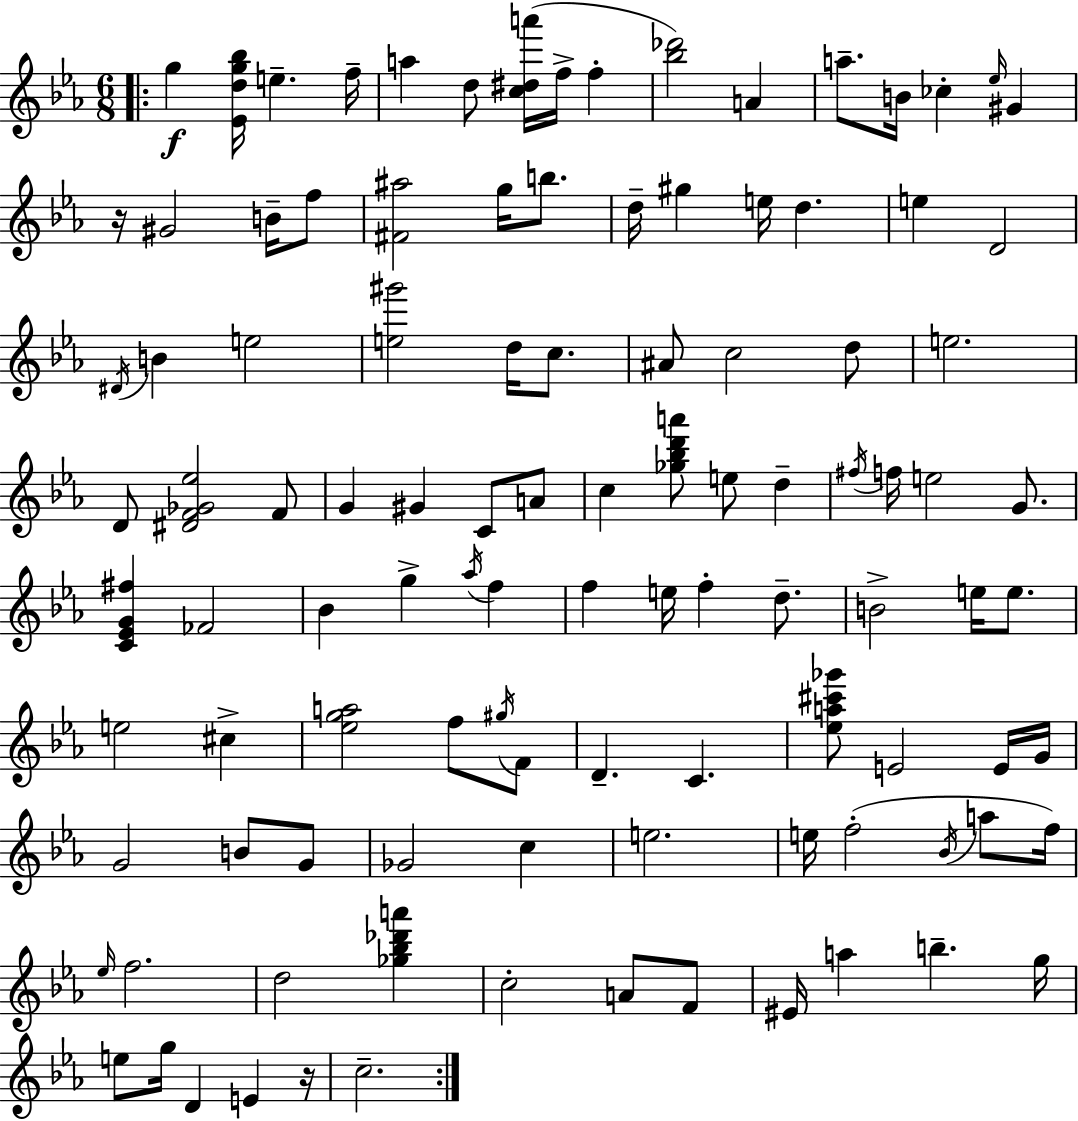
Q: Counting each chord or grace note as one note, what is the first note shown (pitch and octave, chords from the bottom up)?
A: G5